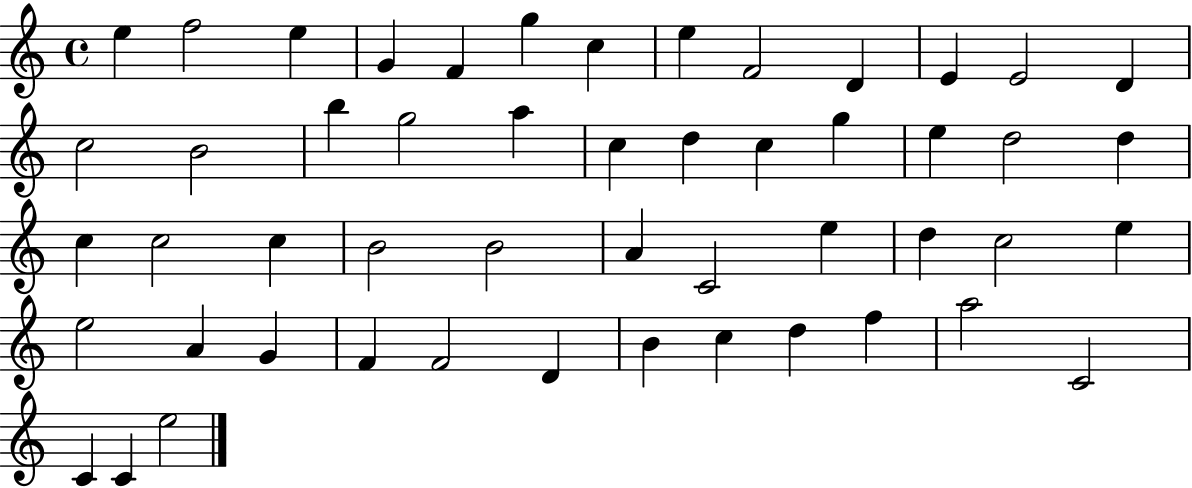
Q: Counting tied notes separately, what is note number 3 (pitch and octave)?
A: E5